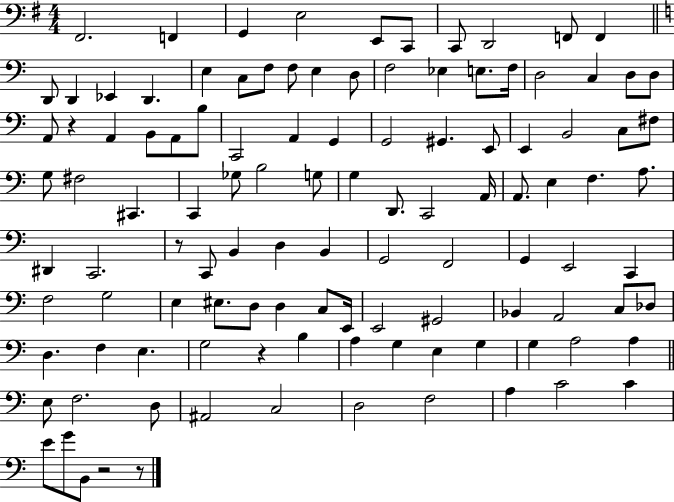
{
  \clef bass
  \numericTimeSignature
  \time 4/4
  \key g \major
  fis,2. f,4 | g,4 e2 e,8 c,8 | c,8 d,2 f,8 f,4 | \bar "||" \break \key a \minor d,8 d,4 ees,4 d,4. | e4 c8 f8 f8 e4 d8 | f2 ees4 e8. f16 | d2 c4 d8 d8 | \break a,8 r4 a,4 b,8 a,8 b8 | c,2 a,4 g,4 | g,2 gis,4. e,8 | e,4 b,2 c8 fis8 | \break g8 fis2 cis,4. | c,4 ges8 b2 g8 | g4 d,8. c,2 a,16 | a,8. e4 f4. a8. | \break dis,4 c,2. | r8 c,8 b,4 d4 b,4 | g,2 f,2 | g,4 e,2 c,4 | \break f2 g2 | e4 eis8. d8 d4 c8 e,16 | e,2 gis,2 | bes,4 a,2 c8 des8 | \break d4. f4 e4. | g2 r4 b4 | a4 g4 e4 g4 | g4 a2 a4 | \break \bar "||" \break \key c \major e8 f2. d8 | ais,2 c2 | d2 f2 | a4 c'2 c'4 | \break e'8 g'8 b,8 r2 r8 | \bar "|."
}